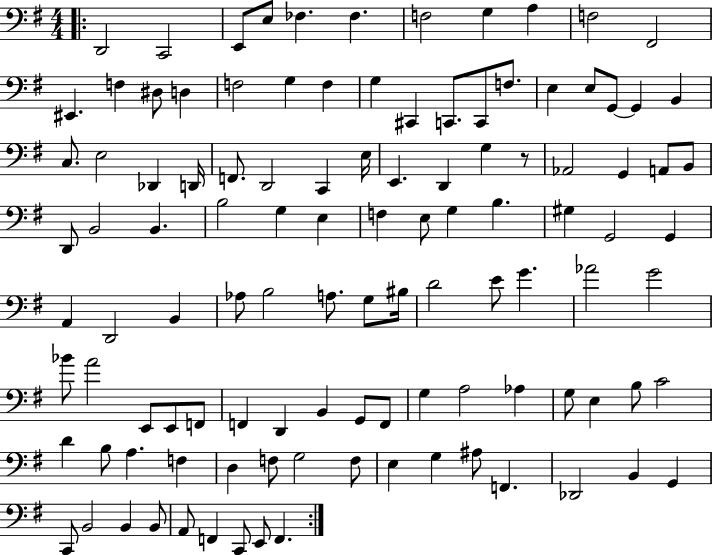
D2/h C2/h E2/e E3/e Fb3/q. Fb3/q. F3/h G3/q A3/q F3/h F#2/h E#2/q. F3/q D#3/e D3/q F3/h G3/q F3/q G3/q C#2/q C2/e. C2/e F3/e. E3/q E3/e G2/e G2/q B2/q C3/e. E3/h Db2/q D2/s F2/e. D2/h C2/q E3/s E2/q. D2/q G3/q R/e Ab2/h G2/q A2/e B2/e D2/e B2/h B2/q. B3/h G3/q E3/q F3/q E3/e G3/q B3/q. G#3/q G2/h G2/q A2/q D2/h B2/q Ab3/e B3/h A3/e. G3/e B#3/s D4/h E4/e G4/q. Ab4/h G4/h Bb4/e A4/h E2/e E2/e F2/e F2/q D2/q B2/q G2/e F2/e G3/q A3/h Ab3/q G3/e E3/q B3/e C4/h D4/q B3/e A3/q. F3/q D3/q F3/e G3/h F3/e E3/q G3/q A#3/e F2/q. Db2/h B2/q G2/q C2/e B2/h B2/q B2/e A2/e F2/q C2/e E2/e F2/q.